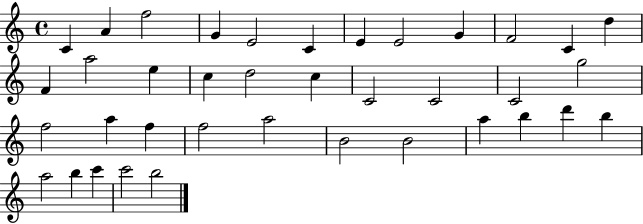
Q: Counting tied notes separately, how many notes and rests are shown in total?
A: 38